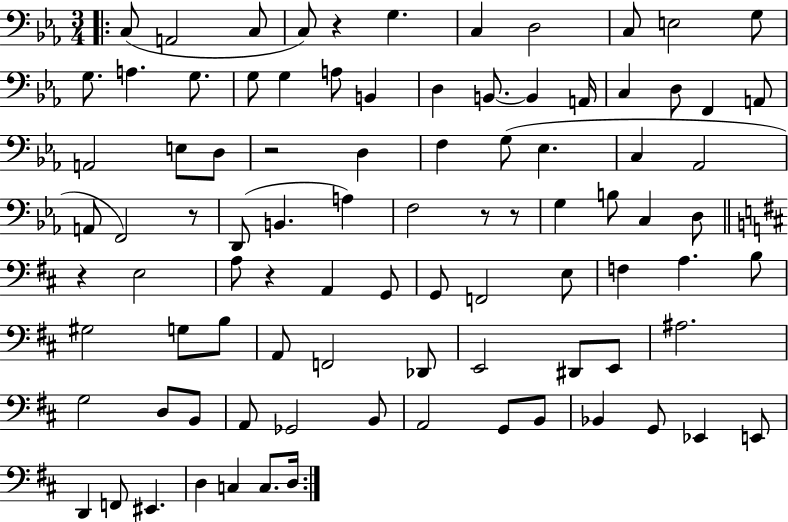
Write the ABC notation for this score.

X:1
T:
M:3/4
L:1/8
K:Eb clef=bass
|: (C, =A,,4 C, | C,) z2 G,3 | C,2 D,4 | C, =E,4 G, |
G,3/2 =A,3 G,3/2 | G, G,2 =A, =B,,2 | D,2 =B,,3/2- =B,,2 =A,,/2 | C,2 D, F,,2 =A,, |
=A,,4 =E, D, | z4 D,2 | F,2 (G, E,3 | C,2 A,,4 |
=A,, F,,4) z | (D,, =B,,3 =A,2) | F,4 z z | G,2 =B, C,2 D, ||
K:Bm clef=bass
z2 E,4 | A, z2 A,,2 G,, | G,, =F,,4 E, | =F,2 A,3 B, |
^G,4 =G, B, | A,, =F,,4 _D,, | E,,4 ^D,, E,, | ^A,6 |
G,4 D, B,, | A,, _G,,4 B,, | A,,4 G,, B,, | _B,,2 G,, _E,,2 =E,, |
D,,2 =F,, ^E,,3 | D,2 =C,2 =C,3/2 D,/2 :|